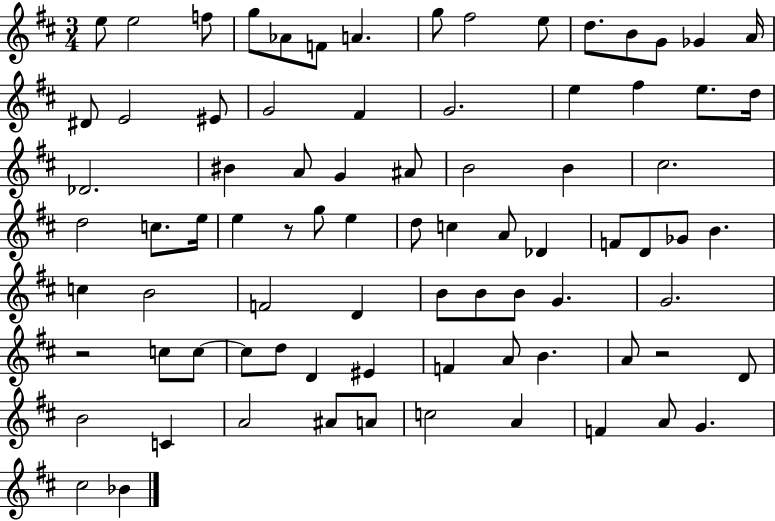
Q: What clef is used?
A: treble